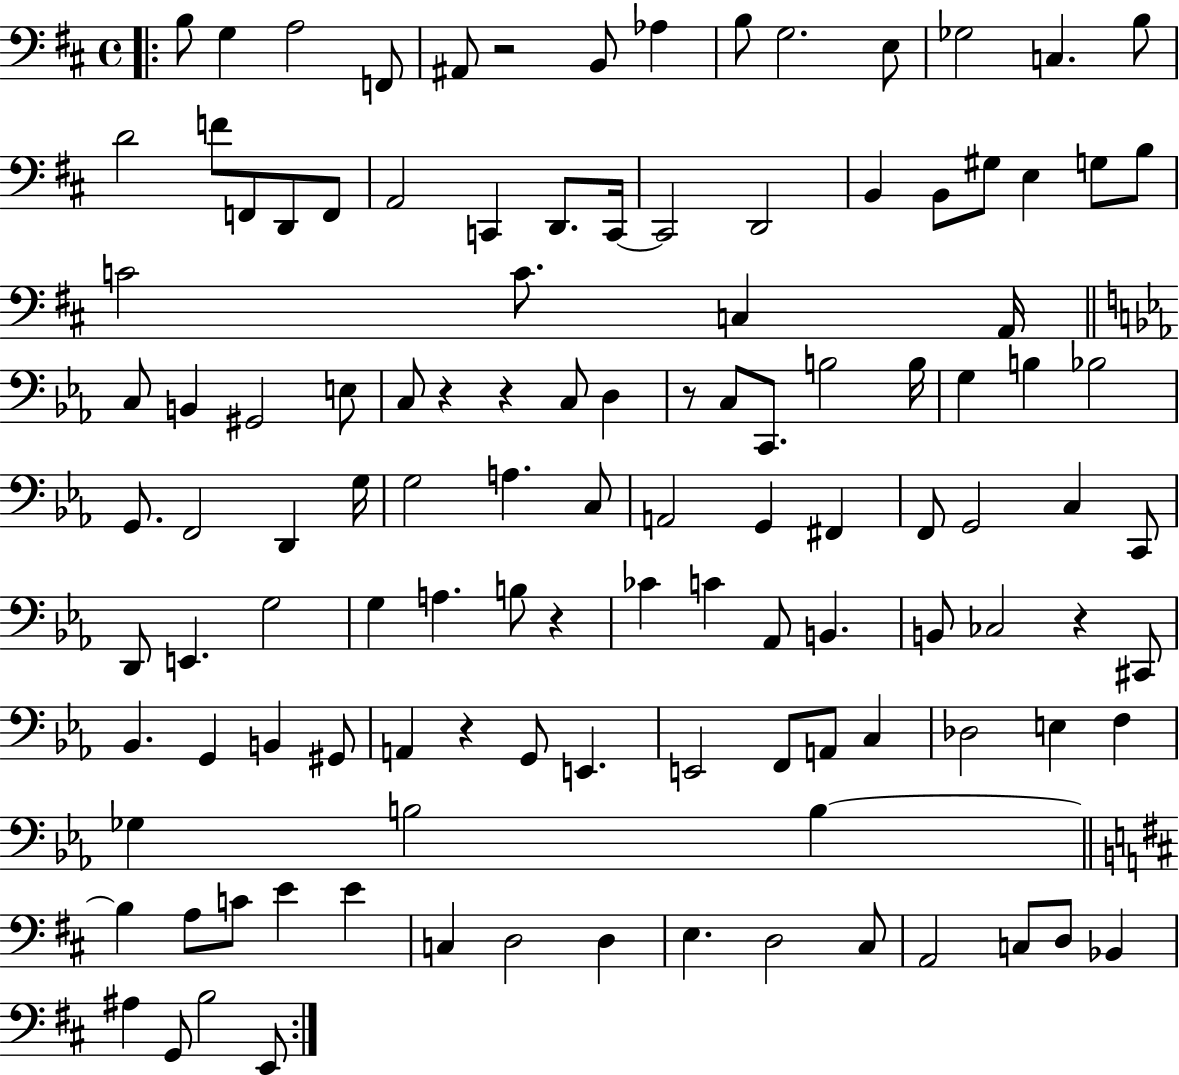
{
  \clef bass
  \time 4/4
  \defaultTimeSignature
  \key d \major
  \repeat volta 2 { \bar ".|:" b8 g4 a2 f,8 | ais,8 r2 b,8 aes4 | b8 g2. e8 | ges2 c4. b8 | \break d'2 f'8 f,8 d,8 f,8 | a,2 c,4 d,8. c,16~ | c,2 d,2 | b,4 b,8 gis8 e4 g8 b8 | \break c'2 c'8. c4 a,16 | \bar "||" \break \key ees \major c8 b,4 gis,2 e8 | c8 r4 r4 c8 d4 | r8 c8 c,8. b2 b16 | g4 b4 bes2 | \break g,8. f,2 d,4 g16 | g2 a4. c8 | a,2 g,4 fis,4 | f,8 g,2 c4 c,8 | \break d,8 e,4. g2 | g4 a4. b8 r4 | ces'4 c'4 aes,8 b,4. | b,8 ces2 r4 cis,8 | \break bes,4. g,4 b,4 gis,8 | a,4 r4 g,8 e,4. | e,2 f,8 a,8 c4 | des2 e4 f4 | \break ges4 b2 b4~ | \bar "||" \break \key d \major b4 a8 c'8 e'4 e'4 | c4 d2 d4 | e4. d2 cis8 | a,2 c8 d8 bes,4 | \break ais4 g,8 b2 e,8 | }
}